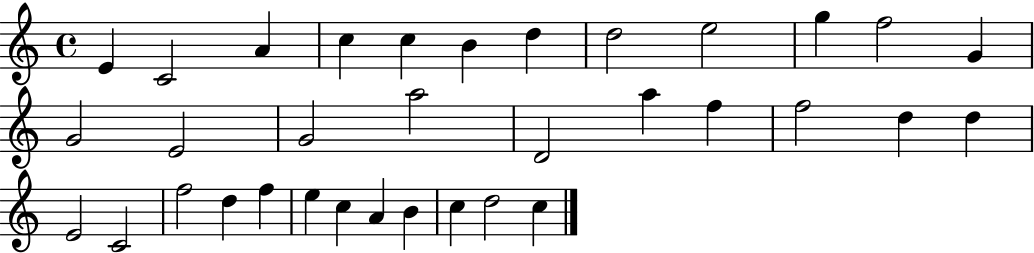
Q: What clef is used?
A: treble